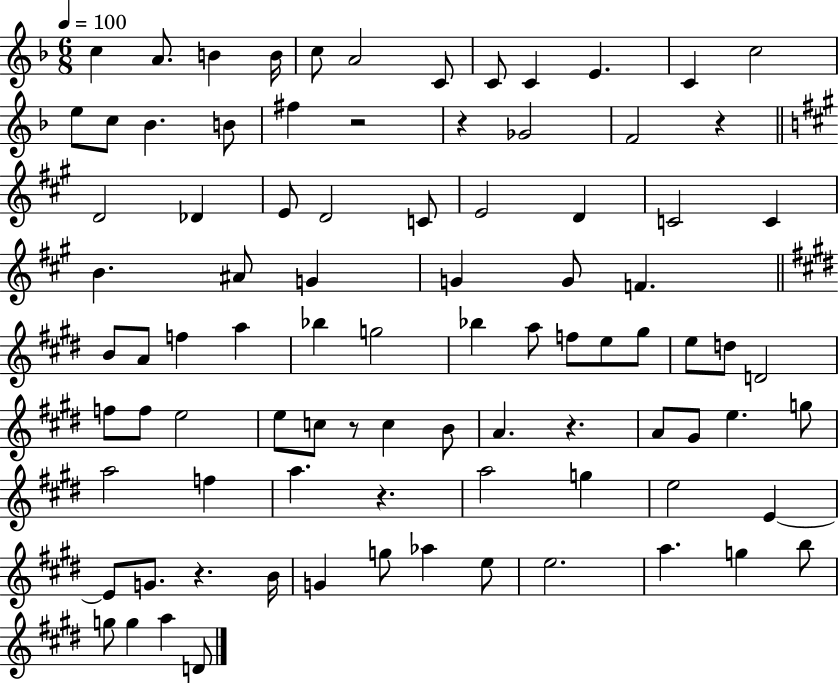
C5/q A4/e. B4/q B4/s C5/e A4/h C4/e C4/e C4/q E4/q. C4/q C5/h E5/e C5/e Bb4/q. B4/e F#5/q R/h R/q Gb4/h F4/h R/q D4/h Db4/q E4/e D4/h C4/e E4/h D4/q C4/h C4/q B4/q. A#4/e G4/q G4/q G4/e F4/q. B4/e A4/e F5/q A5/q Bb5/q G5/h Bb5/q A5/e F5/e E5/e G#5/e E5/e D5/e D4/h F5/e F5/e E5/h E5/e C5/e R/e C5/q B4/e A4/q. R/q. A4/e G#4/e E5/q. G5/e A5/h F5/q A5/q. R/q. A5/h G5/q E5/h E4/q E4/e G4/e. R/q. B4/s G4/q G5/e Ab5/q E5/e E5/h. A5/q. G5/q B5/e G5/e G5/q A5/q D4/e